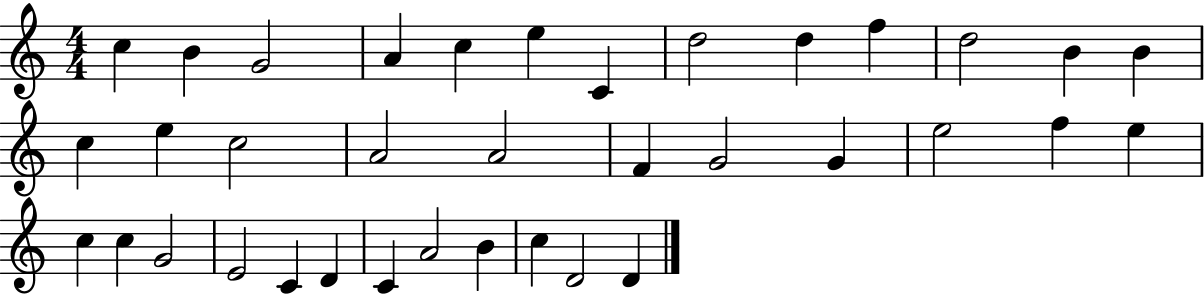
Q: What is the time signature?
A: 4/4